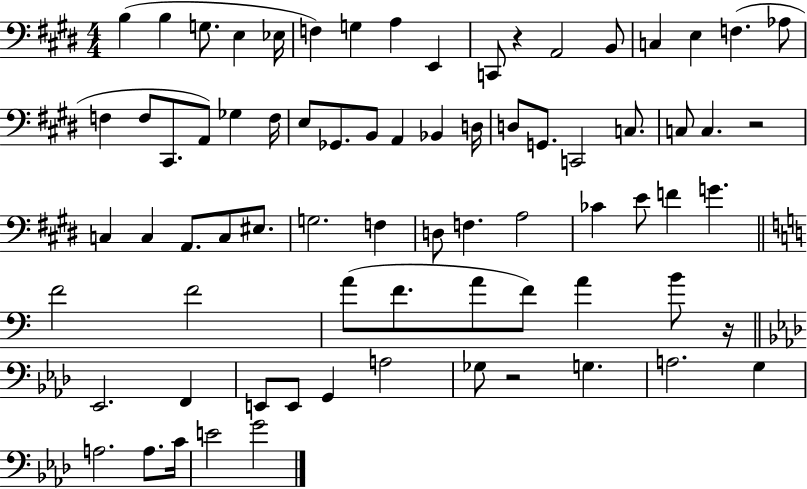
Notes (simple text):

B3/q B3/q G3/e. E3/q Eb3/s F3/q G3/q A3/q E2/q C2/e R/q A2/h B2/e C3/q E3/q F3/q. Ab3/e F3/q F3/e C#2/e. A2/e Gb3/q F3/s E3/e Gb2/e. B2/e A2/q Bb2/q D3/s D3/e G2/e. C2/h C3/e. C3/e C3/q. R/h C3/q C3/q A2/e. C3/e E#3/e. G3/h. F3/q D3/e F3/q. A3/h Cb4/q E4/e F4/q G4/q. F4/h F4/h A4/e F4/e. A4/e F4/e A4/q B4/e R/s Eb2/h. F2/q E2/e E2/e G2/q A3/h Gb3/e R/h G3/q. A3/h. G3/q A3/h. A3/e. C4/s E4/h G4/h